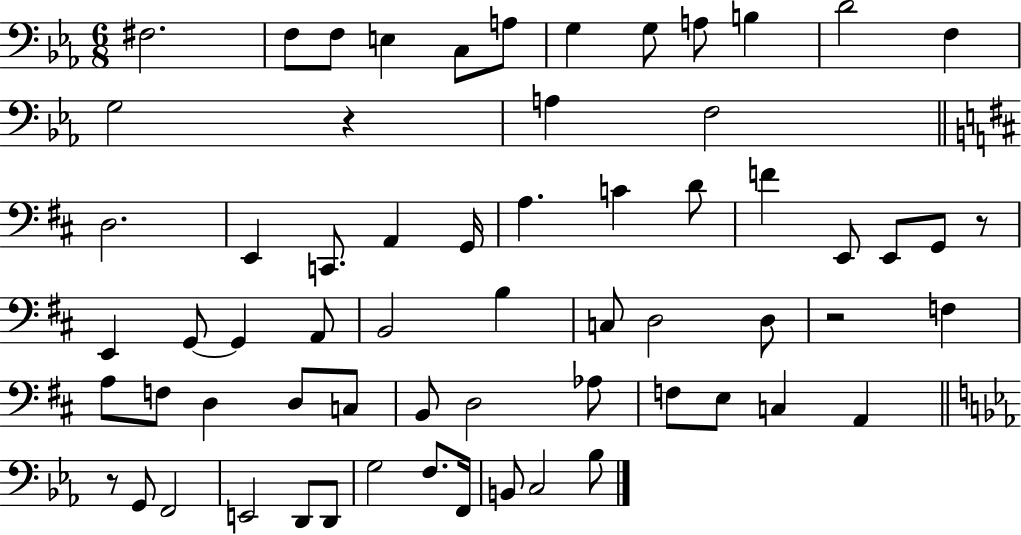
X:1
T:
M:6/8
L:1/8
K:Eb clef=bass
^F,6 | F, F, =E,2 C, =A, | G,2 G, =A, =B,2 | D4 F,2 |
G,4 z2 | =A,2 F,4 ||
K:D clef=bass
D,6 | E,,2 =C,,3/2 A,,2 G,,/2 | A,3 =C2 D | =F2 E,, E,, G,, z |
E,,2 G,,- G,,2 A,, | B,,4 B,2 | =C, D,4 D, | z4 =F,2 |
A, =F, D,2 D, =C, | B,, D,4 _A, | =F, E, =C,2 A,,2 ||
K:Eb clef=bass
z G,, F,,4 | =E,,4 D,, D,, | G,4 F,3/2 F,,/2 | =B,, C,4 _B, |]